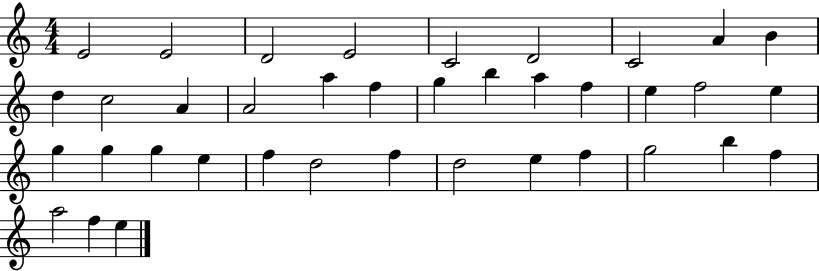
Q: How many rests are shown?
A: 0